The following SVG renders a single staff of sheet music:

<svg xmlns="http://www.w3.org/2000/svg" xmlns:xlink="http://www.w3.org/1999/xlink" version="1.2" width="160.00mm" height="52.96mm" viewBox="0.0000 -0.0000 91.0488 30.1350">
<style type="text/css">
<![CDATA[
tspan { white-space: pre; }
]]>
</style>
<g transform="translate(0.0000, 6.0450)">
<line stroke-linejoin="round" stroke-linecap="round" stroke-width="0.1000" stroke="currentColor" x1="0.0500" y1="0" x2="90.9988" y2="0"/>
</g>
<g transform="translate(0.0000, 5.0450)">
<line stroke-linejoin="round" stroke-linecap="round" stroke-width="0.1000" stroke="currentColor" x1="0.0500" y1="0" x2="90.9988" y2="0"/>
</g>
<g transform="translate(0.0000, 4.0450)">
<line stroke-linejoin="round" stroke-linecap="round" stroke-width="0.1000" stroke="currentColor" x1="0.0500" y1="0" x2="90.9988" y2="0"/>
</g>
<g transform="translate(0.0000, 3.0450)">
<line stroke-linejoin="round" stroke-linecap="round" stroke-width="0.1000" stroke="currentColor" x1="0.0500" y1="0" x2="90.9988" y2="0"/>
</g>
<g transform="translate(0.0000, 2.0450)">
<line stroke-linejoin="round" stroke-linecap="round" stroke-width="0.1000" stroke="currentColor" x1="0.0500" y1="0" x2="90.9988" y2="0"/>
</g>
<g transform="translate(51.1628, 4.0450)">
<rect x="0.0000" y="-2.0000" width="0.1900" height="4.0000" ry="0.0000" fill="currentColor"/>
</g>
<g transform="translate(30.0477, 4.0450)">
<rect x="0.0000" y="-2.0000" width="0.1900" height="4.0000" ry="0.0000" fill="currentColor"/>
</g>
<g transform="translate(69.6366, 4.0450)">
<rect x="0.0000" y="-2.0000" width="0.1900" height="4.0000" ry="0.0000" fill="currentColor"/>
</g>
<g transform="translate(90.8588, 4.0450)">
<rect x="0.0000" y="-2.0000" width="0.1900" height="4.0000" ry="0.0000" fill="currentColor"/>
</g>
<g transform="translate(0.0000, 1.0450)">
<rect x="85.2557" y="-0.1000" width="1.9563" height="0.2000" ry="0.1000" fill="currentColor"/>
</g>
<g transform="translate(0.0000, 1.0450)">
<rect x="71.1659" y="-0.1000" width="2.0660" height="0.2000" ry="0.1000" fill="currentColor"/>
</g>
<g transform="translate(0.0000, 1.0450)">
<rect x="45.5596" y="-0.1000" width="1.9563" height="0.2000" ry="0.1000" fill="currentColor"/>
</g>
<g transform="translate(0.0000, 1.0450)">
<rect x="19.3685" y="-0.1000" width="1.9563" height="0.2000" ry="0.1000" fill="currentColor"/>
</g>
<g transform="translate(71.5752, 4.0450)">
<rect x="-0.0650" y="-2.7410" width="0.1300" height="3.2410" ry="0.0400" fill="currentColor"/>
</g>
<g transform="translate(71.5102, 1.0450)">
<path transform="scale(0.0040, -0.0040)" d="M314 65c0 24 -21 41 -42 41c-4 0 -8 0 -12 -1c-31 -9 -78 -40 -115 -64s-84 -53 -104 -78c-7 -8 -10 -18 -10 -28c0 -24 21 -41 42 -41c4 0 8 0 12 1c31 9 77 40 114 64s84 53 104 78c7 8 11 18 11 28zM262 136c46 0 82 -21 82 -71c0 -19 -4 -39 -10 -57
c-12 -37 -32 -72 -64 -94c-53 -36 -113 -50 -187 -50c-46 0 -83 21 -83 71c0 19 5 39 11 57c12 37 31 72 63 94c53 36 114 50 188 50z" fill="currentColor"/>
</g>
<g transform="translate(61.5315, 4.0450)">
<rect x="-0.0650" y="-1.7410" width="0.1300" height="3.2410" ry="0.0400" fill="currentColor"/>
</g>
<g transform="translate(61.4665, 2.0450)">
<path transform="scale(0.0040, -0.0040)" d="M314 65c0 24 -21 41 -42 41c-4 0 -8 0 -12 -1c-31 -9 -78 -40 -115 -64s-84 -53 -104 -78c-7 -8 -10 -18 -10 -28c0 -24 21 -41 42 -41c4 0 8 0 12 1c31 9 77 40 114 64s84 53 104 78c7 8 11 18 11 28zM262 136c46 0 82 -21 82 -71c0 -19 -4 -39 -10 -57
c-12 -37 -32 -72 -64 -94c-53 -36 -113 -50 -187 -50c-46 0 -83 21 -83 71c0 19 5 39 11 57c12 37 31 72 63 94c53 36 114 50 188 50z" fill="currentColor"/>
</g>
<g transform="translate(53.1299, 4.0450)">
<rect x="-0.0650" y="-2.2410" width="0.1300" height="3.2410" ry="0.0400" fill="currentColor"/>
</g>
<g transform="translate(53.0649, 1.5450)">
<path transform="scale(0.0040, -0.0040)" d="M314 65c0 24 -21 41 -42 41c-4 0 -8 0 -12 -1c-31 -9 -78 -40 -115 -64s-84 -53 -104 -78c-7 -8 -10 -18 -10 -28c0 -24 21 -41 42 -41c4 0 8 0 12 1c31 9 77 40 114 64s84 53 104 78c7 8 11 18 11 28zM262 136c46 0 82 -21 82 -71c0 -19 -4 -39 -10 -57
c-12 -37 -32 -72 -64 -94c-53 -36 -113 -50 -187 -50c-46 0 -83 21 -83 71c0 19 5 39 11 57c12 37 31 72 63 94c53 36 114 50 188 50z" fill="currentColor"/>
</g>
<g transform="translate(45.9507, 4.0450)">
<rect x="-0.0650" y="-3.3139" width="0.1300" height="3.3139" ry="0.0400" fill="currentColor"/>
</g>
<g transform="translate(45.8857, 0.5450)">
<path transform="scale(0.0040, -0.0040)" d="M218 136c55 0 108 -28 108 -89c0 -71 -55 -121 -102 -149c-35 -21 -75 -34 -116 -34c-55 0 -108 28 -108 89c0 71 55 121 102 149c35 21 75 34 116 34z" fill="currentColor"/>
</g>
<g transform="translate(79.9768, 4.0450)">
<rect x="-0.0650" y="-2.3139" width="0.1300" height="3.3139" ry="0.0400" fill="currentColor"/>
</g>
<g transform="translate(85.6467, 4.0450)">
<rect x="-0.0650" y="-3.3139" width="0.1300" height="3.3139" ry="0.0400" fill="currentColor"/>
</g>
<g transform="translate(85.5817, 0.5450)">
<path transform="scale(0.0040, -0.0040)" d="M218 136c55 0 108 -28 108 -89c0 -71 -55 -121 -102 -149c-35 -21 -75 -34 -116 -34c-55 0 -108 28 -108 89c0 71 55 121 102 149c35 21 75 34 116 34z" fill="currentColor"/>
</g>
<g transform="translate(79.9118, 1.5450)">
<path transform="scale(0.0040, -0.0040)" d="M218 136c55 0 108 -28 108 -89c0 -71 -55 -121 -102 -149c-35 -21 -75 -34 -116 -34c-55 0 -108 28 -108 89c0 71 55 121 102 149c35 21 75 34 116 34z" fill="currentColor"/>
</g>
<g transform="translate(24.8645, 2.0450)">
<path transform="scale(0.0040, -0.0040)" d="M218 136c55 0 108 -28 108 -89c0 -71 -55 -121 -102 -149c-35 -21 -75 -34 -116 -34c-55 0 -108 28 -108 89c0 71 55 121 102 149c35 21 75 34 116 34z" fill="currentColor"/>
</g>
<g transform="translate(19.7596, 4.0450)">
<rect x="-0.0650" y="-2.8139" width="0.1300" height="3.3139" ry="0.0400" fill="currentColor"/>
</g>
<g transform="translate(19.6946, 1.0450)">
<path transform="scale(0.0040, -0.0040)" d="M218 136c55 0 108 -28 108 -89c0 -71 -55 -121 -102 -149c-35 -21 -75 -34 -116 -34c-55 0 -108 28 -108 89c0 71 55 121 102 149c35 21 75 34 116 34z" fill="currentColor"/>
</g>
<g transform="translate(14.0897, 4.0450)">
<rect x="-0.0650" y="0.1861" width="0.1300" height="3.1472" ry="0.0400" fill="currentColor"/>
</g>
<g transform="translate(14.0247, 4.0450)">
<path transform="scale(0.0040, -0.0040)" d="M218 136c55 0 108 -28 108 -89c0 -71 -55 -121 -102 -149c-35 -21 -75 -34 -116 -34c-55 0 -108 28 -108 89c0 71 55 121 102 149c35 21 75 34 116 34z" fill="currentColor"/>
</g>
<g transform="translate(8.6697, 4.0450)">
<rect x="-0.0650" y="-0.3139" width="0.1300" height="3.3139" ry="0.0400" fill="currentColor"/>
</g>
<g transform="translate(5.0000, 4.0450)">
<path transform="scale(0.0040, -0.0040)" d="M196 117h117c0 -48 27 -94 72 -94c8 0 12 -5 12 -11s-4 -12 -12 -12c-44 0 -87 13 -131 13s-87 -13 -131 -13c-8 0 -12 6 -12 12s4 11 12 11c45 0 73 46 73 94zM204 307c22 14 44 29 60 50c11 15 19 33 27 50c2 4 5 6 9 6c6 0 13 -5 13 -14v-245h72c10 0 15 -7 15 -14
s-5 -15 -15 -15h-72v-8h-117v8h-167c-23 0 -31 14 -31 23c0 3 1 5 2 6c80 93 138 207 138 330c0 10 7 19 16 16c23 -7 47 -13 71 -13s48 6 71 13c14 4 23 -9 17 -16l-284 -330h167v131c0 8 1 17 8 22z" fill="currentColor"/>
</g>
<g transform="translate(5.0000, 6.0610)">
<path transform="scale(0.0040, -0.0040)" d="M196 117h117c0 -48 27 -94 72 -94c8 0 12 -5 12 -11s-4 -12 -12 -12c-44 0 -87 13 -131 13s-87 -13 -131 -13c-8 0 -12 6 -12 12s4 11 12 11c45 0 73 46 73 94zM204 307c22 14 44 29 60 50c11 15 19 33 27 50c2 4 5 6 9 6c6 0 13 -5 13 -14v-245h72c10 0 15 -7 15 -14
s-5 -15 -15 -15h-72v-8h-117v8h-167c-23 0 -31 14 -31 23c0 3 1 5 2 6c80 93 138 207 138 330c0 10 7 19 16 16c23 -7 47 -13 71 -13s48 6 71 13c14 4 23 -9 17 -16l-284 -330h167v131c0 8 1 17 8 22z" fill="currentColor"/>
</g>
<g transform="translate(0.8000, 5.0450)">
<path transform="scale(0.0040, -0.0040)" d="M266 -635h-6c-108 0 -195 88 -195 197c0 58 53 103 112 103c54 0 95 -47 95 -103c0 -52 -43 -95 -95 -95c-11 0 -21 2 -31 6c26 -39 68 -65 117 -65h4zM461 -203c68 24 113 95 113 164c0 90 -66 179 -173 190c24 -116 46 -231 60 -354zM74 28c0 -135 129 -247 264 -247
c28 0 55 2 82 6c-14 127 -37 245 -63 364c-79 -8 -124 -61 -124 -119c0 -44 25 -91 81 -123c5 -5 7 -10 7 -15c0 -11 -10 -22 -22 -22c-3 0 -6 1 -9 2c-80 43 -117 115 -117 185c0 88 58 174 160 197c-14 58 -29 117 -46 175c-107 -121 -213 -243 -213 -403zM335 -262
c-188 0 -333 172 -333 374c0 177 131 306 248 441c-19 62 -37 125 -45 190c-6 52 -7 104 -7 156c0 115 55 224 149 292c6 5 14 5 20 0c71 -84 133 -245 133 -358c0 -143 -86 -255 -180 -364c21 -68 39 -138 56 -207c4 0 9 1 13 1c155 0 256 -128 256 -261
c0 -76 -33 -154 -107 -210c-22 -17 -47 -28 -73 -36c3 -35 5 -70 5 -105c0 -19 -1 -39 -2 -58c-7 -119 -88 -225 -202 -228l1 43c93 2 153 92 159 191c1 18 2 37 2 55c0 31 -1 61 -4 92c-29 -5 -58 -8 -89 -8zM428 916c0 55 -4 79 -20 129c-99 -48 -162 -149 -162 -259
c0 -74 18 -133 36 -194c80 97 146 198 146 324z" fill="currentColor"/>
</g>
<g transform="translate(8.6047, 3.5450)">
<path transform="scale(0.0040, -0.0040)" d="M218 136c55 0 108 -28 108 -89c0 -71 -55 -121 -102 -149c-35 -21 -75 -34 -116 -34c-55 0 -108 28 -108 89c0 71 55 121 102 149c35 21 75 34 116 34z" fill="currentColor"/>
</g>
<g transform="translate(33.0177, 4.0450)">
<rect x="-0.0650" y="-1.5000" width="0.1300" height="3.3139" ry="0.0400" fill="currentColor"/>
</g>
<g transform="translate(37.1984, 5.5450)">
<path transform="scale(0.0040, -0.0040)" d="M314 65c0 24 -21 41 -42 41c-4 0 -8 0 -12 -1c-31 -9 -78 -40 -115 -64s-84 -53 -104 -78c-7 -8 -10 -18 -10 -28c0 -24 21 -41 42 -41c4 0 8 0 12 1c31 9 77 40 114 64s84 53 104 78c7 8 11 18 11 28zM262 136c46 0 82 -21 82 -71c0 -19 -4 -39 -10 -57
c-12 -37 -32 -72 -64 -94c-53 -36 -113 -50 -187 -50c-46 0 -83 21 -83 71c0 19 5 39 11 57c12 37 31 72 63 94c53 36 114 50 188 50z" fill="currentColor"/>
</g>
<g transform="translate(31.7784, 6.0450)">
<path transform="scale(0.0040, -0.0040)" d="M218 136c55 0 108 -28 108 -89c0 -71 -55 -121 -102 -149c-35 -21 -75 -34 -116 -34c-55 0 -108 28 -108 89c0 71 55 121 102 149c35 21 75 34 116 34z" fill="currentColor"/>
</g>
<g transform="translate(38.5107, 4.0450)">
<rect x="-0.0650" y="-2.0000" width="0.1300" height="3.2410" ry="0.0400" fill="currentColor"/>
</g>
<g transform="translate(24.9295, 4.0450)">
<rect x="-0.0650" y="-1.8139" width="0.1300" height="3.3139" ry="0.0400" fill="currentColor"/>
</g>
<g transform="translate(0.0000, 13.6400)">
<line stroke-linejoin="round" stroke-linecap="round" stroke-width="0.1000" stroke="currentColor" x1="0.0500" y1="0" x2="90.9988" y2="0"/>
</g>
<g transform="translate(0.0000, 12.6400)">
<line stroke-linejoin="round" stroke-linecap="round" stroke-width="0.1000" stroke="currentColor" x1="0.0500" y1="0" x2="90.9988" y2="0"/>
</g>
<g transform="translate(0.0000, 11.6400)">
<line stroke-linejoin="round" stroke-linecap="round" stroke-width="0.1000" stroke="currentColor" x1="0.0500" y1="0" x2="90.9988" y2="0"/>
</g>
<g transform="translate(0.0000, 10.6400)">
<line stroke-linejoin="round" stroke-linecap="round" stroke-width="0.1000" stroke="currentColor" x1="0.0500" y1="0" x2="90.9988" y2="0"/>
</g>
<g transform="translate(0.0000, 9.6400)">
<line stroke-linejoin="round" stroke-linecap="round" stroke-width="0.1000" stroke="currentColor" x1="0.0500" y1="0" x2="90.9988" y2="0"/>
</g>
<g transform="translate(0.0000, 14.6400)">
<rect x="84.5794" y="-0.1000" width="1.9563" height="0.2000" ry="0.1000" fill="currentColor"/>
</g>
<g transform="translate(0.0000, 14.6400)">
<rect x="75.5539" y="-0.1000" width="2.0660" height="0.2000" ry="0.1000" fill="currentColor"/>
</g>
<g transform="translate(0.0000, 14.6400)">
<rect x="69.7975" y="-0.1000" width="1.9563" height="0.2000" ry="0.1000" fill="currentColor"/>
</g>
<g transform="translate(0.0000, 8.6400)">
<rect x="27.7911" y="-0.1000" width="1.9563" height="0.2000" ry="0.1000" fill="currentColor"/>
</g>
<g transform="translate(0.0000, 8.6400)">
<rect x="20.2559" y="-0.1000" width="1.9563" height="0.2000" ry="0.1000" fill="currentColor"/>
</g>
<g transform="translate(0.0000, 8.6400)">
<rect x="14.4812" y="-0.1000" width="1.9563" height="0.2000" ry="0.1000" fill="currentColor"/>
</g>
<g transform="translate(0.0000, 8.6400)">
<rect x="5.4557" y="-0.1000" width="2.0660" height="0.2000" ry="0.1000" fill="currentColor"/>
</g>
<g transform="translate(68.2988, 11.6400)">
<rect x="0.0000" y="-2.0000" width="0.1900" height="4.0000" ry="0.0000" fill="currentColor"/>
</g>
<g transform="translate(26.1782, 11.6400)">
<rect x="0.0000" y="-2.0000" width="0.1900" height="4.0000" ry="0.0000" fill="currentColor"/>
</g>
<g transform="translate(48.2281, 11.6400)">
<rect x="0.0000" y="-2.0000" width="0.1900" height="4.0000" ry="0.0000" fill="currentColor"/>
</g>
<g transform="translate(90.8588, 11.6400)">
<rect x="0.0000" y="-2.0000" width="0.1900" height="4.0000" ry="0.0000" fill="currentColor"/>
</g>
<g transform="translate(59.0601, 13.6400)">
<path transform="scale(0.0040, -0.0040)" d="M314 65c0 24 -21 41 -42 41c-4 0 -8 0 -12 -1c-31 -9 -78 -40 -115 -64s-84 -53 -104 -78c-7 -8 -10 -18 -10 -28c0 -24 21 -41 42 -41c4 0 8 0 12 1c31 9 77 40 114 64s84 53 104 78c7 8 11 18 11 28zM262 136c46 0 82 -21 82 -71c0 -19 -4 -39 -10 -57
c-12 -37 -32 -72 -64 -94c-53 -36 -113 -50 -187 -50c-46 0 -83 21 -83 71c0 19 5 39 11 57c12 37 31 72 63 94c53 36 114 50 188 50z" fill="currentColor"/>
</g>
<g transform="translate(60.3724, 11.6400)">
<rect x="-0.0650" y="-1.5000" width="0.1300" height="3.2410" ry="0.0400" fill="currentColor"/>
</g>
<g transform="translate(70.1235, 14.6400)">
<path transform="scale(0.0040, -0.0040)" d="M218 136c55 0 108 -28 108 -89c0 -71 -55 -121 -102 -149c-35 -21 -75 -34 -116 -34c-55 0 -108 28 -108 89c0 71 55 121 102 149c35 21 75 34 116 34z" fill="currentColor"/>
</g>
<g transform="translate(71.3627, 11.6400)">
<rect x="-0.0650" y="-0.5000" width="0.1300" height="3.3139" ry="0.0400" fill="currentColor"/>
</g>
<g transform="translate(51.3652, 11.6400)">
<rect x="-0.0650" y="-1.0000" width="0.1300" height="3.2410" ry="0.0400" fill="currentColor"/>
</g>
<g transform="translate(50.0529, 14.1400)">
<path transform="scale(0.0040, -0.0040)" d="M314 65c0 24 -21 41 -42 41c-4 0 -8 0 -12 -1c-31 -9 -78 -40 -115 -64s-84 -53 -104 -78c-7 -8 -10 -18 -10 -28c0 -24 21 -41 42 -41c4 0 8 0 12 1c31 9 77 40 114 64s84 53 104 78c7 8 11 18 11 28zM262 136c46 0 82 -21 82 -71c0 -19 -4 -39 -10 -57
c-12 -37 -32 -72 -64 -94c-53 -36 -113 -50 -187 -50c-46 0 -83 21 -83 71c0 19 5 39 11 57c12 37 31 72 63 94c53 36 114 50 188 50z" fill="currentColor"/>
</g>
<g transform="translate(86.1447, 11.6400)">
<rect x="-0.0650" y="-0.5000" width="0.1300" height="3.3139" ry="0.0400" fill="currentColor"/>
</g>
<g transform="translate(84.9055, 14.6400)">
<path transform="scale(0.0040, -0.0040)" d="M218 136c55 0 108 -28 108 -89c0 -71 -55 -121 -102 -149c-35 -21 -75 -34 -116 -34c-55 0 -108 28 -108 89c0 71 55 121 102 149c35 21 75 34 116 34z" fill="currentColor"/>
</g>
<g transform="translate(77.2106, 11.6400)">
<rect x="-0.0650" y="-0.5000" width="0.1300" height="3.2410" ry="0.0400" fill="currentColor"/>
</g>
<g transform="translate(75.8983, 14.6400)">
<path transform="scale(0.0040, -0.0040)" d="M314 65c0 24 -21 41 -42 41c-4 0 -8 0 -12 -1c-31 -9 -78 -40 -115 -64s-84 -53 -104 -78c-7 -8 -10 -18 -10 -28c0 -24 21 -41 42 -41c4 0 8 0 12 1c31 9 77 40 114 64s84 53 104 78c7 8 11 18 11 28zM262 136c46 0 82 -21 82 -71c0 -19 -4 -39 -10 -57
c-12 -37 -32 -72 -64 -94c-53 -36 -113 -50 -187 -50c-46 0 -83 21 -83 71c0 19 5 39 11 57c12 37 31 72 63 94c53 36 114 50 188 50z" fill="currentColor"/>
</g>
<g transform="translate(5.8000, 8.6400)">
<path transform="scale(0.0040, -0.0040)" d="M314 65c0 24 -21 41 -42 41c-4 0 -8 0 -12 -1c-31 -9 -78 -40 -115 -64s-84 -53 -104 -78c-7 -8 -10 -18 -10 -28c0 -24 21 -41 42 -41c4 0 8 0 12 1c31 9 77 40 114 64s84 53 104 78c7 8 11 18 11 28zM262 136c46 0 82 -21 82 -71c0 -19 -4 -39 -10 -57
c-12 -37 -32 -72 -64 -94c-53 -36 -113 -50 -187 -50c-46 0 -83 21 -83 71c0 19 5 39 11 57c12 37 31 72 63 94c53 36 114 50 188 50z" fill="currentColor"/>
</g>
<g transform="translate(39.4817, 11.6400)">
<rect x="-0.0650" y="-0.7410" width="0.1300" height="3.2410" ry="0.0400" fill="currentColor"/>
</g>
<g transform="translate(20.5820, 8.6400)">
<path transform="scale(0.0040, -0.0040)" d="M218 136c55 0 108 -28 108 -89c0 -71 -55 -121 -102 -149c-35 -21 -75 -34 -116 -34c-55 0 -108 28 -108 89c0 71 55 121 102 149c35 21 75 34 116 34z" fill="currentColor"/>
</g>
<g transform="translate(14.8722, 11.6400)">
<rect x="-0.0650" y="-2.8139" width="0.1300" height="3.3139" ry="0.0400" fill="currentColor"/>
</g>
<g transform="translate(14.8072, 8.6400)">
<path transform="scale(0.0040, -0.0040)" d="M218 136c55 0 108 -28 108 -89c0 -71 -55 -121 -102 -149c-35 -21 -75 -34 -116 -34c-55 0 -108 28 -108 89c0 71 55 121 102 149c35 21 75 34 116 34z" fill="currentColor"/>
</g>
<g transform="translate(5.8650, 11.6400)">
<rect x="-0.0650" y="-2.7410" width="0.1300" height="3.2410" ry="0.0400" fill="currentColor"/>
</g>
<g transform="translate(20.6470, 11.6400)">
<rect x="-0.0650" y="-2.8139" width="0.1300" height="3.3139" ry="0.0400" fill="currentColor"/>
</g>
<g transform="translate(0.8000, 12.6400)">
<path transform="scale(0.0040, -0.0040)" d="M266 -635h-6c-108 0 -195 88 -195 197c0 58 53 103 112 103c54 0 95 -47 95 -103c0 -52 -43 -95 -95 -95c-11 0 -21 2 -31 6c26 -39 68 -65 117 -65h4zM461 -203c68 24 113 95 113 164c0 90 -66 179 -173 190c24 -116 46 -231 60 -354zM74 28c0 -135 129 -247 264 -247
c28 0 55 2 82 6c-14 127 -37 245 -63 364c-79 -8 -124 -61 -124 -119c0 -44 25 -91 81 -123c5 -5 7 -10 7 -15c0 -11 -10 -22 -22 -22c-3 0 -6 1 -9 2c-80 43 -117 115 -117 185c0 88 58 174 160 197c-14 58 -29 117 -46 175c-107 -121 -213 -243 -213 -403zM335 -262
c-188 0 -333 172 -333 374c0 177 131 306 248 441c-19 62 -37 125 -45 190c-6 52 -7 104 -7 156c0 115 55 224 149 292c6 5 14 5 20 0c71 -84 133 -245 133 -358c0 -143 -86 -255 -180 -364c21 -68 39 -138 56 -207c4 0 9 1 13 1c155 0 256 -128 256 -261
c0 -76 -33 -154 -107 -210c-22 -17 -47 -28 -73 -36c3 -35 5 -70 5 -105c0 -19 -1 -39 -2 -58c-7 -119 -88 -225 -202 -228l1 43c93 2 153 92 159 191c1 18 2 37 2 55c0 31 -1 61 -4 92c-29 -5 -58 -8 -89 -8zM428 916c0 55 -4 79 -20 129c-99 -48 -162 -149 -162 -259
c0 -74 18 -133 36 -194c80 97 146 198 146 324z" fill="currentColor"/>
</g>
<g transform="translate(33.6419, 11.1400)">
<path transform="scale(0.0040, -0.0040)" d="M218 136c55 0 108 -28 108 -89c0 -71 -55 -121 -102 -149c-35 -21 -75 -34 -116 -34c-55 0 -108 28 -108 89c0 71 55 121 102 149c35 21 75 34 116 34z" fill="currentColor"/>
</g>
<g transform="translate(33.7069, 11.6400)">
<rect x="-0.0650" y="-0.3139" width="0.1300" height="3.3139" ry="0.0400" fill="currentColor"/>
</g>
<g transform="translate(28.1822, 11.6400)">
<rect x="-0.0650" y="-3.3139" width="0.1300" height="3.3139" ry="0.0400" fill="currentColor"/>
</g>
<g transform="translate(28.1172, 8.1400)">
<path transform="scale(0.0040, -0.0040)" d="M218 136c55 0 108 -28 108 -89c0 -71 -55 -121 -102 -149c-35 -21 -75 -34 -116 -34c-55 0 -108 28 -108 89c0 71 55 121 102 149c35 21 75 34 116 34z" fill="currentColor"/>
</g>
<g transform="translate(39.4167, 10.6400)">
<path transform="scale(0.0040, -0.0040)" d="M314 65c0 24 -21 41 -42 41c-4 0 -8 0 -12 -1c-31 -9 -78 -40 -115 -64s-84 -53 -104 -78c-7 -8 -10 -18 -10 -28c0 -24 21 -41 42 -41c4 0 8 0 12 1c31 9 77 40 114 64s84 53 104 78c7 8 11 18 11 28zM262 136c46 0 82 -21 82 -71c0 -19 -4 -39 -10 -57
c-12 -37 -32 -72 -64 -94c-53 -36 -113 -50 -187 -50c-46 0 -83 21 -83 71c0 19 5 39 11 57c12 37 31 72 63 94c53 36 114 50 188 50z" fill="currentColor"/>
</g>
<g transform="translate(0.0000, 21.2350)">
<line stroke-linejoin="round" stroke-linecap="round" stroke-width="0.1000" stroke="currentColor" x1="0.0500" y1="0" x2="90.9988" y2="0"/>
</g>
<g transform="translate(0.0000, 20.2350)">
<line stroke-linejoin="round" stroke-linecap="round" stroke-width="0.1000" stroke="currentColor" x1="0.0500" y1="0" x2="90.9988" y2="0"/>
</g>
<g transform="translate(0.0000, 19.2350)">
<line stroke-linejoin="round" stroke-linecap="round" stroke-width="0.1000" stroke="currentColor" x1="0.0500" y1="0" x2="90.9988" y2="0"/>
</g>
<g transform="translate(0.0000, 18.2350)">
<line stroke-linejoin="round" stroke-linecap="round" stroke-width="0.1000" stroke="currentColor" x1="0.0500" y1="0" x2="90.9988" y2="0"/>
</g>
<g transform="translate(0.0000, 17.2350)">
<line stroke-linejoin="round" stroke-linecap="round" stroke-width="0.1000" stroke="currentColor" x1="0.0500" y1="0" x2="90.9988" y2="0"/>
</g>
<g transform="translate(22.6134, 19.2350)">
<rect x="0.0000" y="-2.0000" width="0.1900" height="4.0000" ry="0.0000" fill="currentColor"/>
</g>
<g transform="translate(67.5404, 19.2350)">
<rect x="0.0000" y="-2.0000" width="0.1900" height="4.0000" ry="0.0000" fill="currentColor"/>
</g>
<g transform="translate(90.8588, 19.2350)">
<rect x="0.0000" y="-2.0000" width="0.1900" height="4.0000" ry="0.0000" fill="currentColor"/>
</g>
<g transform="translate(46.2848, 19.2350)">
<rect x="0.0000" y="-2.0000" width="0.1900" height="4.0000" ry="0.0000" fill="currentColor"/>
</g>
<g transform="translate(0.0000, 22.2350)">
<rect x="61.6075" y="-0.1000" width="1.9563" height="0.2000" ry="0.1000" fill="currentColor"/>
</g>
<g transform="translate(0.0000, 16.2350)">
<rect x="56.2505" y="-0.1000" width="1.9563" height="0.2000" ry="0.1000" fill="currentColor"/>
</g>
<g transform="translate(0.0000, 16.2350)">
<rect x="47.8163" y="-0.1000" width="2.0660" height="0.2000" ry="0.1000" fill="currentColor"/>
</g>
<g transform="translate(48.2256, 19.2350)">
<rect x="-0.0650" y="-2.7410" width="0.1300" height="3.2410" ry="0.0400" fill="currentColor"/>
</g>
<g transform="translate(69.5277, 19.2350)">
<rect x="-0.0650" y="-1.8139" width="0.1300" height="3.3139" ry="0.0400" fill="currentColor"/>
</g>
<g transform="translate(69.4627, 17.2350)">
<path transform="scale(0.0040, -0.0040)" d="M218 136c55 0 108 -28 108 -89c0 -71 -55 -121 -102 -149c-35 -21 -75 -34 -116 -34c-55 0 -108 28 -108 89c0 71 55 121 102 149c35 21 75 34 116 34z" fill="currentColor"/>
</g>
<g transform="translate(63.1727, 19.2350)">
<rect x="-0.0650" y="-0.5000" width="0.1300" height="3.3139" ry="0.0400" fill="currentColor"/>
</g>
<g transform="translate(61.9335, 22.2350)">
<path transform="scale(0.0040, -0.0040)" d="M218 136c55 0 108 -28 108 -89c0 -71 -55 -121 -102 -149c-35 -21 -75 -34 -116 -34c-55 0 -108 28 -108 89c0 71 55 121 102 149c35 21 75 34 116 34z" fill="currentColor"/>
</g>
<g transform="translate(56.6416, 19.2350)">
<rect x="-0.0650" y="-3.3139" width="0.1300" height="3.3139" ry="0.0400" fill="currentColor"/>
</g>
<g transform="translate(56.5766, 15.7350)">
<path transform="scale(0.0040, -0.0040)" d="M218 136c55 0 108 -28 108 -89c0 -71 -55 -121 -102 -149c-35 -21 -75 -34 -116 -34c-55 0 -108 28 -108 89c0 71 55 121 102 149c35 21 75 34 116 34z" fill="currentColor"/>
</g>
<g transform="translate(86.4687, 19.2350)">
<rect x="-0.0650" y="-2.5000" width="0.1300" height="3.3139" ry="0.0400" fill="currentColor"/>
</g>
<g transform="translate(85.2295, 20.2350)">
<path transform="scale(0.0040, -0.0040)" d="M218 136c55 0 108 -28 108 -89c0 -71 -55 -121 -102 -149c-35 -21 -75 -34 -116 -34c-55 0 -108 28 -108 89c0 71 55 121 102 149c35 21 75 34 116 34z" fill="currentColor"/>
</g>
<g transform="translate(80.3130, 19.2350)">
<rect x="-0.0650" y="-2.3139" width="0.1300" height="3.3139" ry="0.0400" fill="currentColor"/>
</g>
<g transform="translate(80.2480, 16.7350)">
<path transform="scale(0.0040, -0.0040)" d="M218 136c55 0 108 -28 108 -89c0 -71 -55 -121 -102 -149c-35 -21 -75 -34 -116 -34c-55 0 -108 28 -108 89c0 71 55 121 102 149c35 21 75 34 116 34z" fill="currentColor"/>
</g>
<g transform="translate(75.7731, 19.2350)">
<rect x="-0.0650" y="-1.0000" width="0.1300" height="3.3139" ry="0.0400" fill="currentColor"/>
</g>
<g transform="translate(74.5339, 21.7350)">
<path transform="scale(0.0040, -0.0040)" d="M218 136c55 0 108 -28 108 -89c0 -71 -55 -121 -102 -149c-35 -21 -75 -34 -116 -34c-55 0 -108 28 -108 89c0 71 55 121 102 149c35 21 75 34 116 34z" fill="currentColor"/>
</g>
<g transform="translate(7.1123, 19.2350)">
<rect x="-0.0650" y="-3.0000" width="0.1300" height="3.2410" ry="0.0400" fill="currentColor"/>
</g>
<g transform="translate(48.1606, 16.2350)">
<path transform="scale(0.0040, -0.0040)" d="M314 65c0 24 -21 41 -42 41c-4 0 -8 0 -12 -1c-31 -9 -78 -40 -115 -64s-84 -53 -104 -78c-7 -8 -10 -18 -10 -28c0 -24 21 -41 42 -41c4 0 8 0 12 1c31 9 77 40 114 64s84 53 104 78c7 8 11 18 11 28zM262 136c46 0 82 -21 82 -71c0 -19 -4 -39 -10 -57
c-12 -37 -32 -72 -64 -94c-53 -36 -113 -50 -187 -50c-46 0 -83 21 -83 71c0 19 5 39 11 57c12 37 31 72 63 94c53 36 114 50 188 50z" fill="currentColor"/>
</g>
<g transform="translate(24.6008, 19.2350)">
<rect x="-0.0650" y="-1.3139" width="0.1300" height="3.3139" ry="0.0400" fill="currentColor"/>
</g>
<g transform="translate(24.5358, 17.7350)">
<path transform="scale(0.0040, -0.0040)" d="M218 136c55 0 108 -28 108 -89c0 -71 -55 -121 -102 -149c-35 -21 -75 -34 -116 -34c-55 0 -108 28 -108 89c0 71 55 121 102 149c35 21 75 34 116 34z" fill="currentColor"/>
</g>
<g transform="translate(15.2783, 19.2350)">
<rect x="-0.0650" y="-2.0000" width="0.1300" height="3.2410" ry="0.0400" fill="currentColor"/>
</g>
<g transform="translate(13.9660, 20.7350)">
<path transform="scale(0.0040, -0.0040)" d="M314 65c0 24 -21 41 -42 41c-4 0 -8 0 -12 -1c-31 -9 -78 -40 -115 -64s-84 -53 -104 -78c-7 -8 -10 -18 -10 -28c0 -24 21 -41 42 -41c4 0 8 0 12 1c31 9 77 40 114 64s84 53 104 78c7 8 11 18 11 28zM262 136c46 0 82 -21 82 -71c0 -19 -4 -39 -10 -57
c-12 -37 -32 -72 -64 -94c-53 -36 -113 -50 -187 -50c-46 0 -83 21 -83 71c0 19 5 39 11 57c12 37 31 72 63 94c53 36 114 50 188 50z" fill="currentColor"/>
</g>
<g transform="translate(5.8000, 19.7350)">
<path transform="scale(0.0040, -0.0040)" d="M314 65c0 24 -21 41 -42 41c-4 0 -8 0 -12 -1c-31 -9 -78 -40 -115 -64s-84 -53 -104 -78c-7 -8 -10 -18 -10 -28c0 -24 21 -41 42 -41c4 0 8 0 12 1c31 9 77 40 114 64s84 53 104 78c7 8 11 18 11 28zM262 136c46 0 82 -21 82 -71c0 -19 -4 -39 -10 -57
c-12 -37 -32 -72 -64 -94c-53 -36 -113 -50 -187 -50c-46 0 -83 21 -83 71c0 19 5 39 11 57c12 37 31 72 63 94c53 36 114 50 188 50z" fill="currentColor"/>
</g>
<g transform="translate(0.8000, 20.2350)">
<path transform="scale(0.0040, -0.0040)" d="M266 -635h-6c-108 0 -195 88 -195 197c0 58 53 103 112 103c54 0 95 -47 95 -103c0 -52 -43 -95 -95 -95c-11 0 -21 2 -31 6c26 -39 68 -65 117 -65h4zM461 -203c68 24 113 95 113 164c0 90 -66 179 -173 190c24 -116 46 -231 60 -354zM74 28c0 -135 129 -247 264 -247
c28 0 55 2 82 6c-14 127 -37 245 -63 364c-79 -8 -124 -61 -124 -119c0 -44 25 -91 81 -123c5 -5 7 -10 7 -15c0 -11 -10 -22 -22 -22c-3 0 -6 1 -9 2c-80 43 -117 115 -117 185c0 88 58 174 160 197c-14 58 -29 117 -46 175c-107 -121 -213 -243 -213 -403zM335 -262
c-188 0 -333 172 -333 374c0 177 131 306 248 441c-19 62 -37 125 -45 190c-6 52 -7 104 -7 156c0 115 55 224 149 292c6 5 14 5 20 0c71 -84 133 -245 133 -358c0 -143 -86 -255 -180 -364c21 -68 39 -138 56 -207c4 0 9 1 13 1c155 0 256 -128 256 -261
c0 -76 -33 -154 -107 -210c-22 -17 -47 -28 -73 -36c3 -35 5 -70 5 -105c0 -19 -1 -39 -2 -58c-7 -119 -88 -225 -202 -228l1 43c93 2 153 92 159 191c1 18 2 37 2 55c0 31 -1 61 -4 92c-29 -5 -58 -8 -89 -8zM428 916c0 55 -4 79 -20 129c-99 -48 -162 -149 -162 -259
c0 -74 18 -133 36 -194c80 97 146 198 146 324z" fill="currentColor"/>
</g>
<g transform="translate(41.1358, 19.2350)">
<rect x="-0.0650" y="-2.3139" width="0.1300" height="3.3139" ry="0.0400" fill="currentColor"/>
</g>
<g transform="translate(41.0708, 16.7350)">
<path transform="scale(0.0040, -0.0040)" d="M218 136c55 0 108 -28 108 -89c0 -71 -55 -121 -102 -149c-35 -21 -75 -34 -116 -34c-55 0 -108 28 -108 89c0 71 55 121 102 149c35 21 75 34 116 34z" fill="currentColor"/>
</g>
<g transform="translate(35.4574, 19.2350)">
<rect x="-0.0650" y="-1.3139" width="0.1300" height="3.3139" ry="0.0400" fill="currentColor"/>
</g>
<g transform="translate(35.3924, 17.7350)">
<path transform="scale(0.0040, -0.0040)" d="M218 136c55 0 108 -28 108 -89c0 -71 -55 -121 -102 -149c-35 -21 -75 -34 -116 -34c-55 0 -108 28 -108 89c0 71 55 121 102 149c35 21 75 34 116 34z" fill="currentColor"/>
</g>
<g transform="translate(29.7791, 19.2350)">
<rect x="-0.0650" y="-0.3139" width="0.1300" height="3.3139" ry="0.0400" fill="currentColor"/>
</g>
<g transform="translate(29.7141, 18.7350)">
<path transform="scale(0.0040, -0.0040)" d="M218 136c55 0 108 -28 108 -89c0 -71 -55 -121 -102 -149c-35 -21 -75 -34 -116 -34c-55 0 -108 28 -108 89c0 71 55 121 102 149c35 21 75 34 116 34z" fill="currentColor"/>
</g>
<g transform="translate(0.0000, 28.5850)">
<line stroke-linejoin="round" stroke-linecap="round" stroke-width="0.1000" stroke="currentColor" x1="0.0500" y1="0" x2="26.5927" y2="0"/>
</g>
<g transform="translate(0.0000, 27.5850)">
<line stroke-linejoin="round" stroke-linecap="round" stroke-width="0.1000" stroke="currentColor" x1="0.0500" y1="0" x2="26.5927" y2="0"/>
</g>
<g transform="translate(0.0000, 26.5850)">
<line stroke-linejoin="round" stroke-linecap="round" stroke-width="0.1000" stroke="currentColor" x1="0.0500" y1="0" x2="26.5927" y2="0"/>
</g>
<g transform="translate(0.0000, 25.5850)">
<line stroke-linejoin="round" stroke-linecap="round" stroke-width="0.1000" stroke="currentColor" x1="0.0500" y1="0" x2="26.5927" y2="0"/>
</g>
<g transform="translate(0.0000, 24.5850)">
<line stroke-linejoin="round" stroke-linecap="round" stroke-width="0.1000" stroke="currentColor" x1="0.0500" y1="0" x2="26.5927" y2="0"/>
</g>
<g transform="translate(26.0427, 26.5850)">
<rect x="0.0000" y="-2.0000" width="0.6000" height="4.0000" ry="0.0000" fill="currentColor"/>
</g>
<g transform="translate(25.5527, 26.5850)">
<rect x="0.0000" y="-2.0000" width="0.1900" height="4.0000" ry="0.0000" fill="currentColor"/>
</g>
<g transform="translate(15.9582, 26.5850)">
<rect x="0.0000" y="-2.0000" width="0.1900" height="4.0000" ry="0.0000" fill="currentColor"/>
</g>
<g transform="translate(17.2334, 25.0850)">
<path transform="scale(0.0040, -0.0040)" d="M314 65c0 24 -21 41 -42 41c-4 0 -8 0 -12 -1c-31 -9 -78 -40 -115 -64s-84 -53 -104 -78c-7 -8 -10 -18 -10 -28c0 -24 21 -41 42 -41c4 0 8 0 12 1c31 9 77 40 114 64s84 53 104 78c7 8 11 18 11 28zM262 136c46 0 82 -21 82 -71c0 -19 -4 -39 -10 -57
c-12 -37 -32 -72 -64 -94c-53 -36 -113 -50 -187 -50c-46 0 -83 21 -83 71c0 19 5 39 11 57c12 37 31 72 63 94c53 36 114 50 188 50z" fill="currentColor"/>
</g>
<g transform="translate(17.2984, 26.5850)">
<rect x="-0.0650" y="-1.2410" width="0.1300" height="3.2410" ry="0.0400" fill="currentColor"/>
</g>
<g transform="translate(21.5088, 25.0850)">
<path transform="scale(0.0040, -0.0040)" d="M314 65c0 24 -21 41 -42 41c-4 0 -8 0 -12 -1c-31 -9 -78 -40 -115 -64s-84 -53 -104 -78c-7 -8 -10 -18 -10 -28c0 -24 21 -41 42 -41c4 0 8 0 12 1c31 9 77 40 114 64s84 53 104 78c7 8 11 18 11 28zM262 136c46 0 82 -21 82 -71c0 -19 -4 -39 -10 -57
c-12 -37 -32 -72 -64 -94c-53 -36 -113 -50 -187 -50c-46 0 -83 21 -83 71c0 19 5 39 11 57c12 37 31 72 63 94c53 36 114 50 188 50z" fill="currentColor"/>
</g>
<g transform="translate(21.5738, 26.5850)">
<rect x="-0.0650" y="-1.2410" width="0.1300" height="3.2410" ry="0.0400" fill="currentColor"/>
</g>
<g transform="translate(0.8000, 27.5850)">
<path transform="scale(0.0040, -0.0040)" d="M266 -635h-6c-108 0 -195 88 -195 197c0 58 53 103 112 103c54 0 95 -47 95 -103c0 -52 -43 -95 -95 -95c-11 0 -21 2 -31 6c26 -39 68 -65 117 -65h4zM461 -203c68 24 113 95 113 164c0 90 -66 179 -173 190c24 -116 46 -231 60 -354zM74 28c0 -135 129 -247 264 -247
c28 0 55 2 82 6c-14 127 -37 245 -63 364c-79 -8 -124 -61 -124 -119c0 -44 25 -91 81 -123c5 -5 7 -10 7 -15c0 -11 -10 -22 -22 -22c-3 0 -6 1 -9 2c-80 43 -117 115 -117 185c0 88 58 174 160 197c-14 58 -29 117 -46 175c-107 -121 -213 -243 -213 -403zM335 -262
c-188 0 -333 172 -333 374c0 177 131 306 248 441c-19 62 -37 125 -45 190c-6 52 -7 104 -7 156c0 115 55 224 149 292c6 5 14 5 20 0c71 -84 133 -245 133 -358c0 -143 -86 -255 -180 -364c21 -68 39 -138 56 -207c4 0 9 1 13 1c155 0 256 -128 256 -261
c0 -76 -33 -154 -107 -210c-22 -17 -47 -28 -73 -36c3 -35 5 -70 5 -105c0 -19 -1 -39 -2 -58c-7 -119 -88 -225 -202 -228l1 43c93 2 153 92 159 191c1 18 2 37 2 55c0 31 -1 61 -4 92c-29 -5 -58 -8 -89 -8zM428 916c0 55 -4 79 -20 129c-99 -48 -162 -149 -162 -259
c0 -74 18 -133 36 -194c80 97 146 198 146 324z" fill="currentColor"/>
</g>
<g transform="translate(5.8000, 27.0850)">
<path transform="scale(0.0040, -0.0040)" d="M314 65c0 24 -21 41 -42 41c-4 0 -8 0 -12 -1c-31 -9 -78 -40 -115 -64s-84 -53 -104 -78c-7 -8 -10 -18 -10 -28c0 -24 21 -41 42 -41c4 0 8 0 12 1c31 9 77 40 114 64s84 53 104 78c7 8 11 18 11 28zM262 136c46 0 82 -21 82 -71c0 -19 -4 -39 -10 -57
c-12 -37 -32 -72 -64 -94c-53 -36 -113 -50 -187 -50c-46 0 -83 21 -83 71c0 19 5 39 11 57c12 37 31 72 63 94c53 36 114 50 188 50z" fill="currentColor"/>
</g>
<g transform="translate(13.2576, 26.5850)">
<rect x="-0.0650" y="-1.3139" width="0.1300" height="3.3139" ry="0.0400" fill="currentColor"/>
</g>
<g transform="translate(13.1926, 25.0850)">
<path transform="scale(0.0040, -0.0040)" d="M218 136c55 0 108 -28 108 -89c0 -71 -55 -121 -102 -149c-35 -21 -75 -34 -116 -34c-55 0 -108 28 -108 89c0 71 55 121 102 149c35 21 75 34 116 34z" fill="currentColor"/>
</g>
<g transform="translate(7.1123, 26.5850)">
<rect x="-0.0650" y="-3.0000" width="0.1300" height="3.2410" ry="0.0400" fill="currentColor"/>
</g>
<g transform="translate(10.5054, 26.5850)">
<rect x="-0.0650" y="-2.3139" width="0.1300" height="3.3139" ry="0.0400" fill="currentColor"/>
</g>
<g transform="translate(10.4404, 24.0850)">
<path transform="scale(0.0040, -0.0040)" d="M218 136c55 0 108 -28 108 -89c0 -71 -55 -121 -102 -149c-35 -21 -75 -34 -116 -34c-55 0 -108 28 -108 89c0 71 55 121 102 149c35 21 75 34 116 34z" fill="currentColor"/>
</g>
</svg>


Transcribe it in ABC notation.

X:1
T:
M:4/4
L:1/8
K:C
c2 B2 a2 f2 | E2 F4 b2 | g4 f4 | a4 g2 b2 |
a4 a2 a2 | b2 c2 d4 | D4 E4 | C2 C4 C2 |
A4 F4 | e2 c2 e2 g2 | a4 b2 C2 | f2 D2 g2 G2 |
A4 g2 e2 | e4 e4 |]